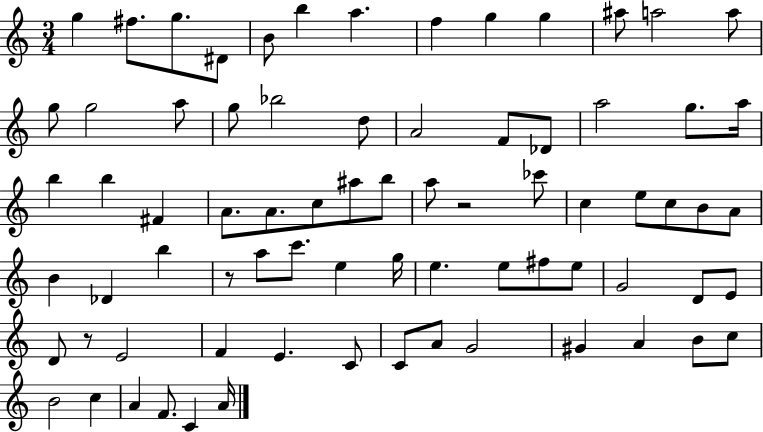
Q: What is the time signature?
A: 3/4